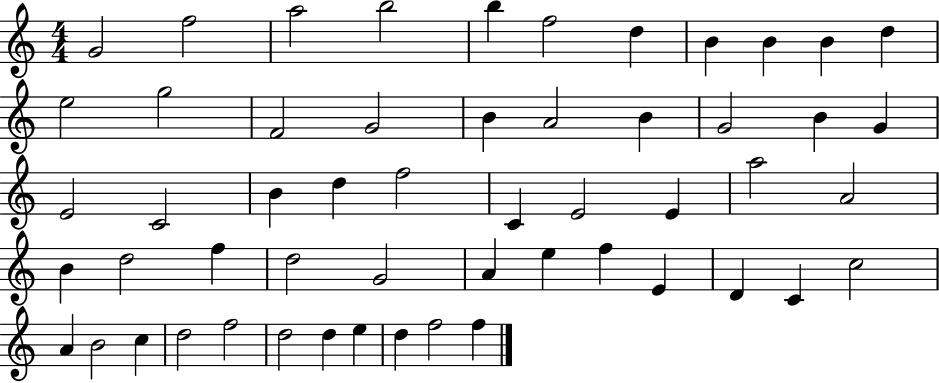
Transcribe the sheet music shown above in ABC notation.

X:1
T:
M:4/4
L:1/8
K:C
G4 f4 | a4 b4 | b2 f4 d2 | B2 B2 B2 d2 |
e4 g4 | F4 G4 | B2 A4 B2 | G4 B2 G2 |
E4 C4 | B2 d2 f4 | C2 E4 E2 | a4 A4 |
B2 d4 f2 | d4 G4 | A2 e2 f2 E2 | D2 C2 c4 |
A2 B4 c2 | d4 f4 | d4 d2 e2 | d2 f4 f2 |]